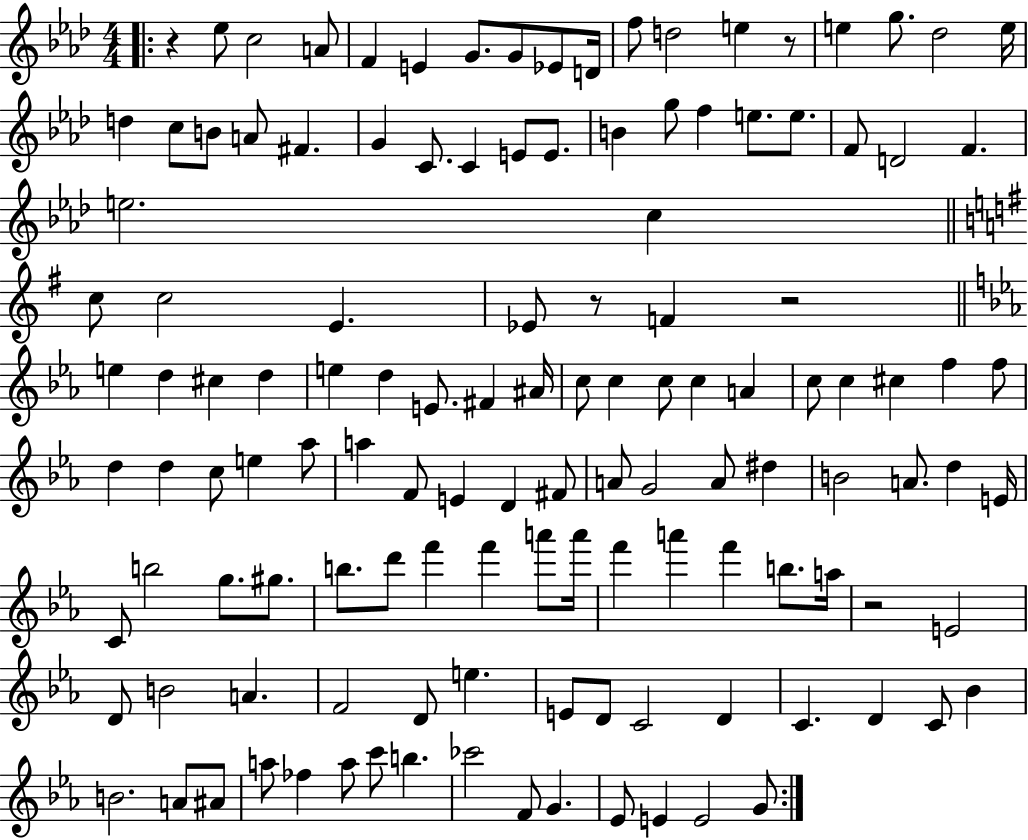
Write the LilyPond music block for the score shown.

{
  \clef treble
  \numericTimeSignature
  \time 4/4
  \key aes \major
  \repeat volta 2 { \bar ".|:" r4 ees''8 c''2 a'8 | f'4 e'4 g'8. g'8 ees'8 d'16 | f''8 d''2 e''4 r8 | e''4 g''8. des''2 e''16 | \break d''4 c''8 b'8 a'8 fis'4. | g'4 c'8. c'4 e'8 e'8. | b'4 g''8 f''4 e''8. e''8. | f'8 d'2 f'4. | \break e''2. c''4 | \bar "||" \break \key g \major c''8 c''2 e'4. | ees'8 r8 f'4 r2 | \bar "||" \break \key ees \major e''4 d''4 cis''4 d''4 | e''4 d''4 e'8. fis'4 ais'16 | c''8 c''4 c''8 c''4 a'4 | c''8 c''4 cis''4 f''4 f''8 | \break d''4 d''4 c''8 e''4 aes''8 | a''4 f'8 e'4 d'4 fis'8 | a'8 g'2 a'8 dis''4 | b'2 a'8. d''4 e'16 | \break c'8 b''2 g''8. gis''8. | b''8. d'''8 f'''4 f'''4 a'''8 a'''16 | f'''4 a'''4 f'''4 b''8. a''16 | r2 e'2 | \break d'8 b'2 a'4. | f'2 d'8 e''4. | e'8 d'8 c'2 d'4 | c'4. d'4 c'8 bes'4 | \break b'2. a'8 ais'8 | a''8 fes''4 a''8 c'''8 b''4. | ces'''2 f'8 g'4. | ees'8 e'4 e'2 g'8 | \break }
}